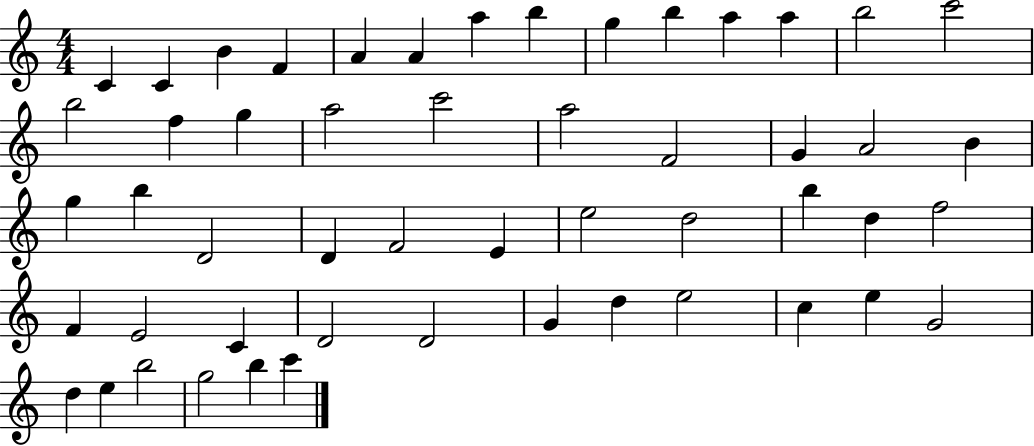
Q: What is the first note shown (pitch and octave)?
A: C4